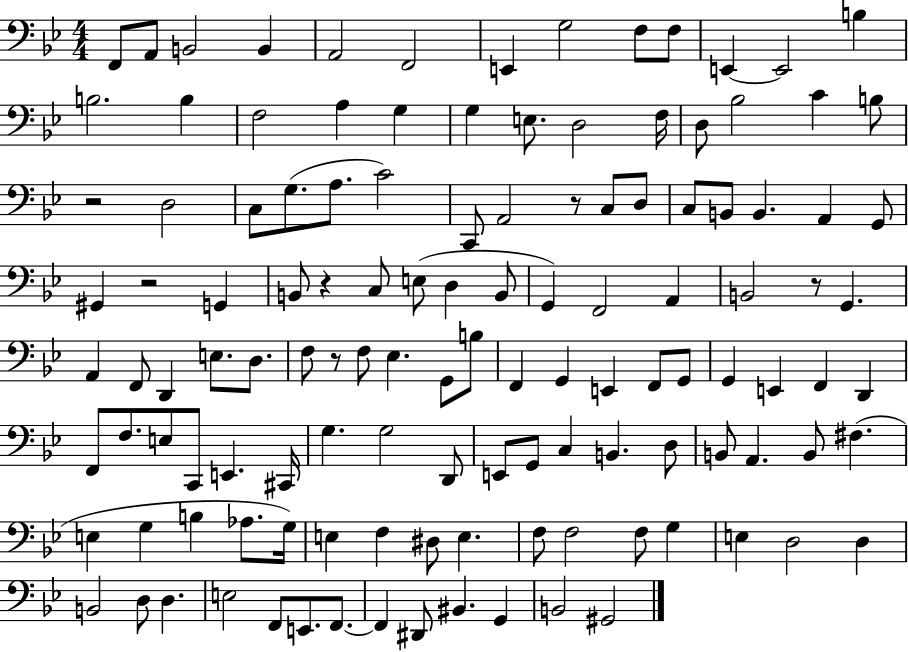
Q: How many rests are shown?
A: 6